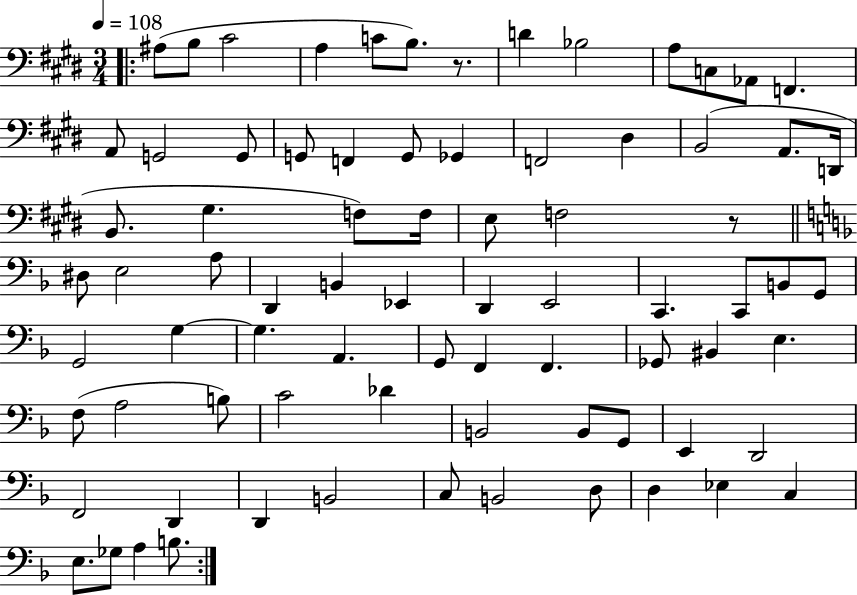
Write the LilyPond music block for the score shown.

{
  \clef bass
  \numericTimeSignature
  \time 3/4
  \key e \major
  \tempo 4 = 108
  \repeat volta 2 { \bar ".|:" ais8( b8 cis'2 | a4 c'8 b8.) r8. | d'4 bes2 | a8 c8 aes,8 f,4. | \break a,8 g,2 g,8 | g,8 f,4 g,8 ges,4 | f,2 dis4 | b,2( a,8. d,16 | \break b,8. gis4. f8) f16 | e8 f2 r8 | \bar "||" \break \key d \minor dis8 e2 a8 | d,4 b,4 ees,4 | d,4 e,2 | c,4. c,8 b,8 g,8 | \break g,2 g4~ | g4. a,4. | g,8 f,4 f,4. | ges,8 bis,4 e4. | \break f8( a2 b8) | c'2 des'4 | b,2 b,8 g,8 | e,4 d,2 | \break f,2 d,4 | d,4 b,2 | c8 b,2 d8 | d4 ees4 c4 | \break e8. ges8 a4 b8. | }
}